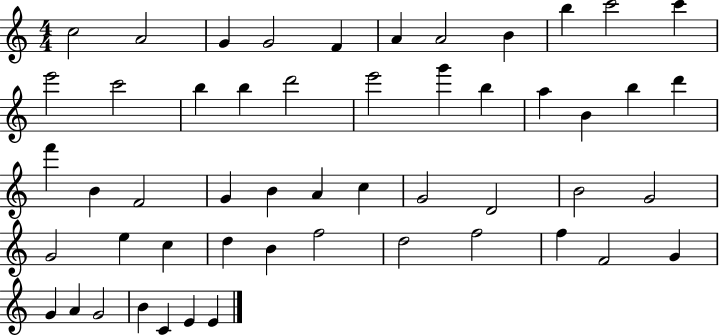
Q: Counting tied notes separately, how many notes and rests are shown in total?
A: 52